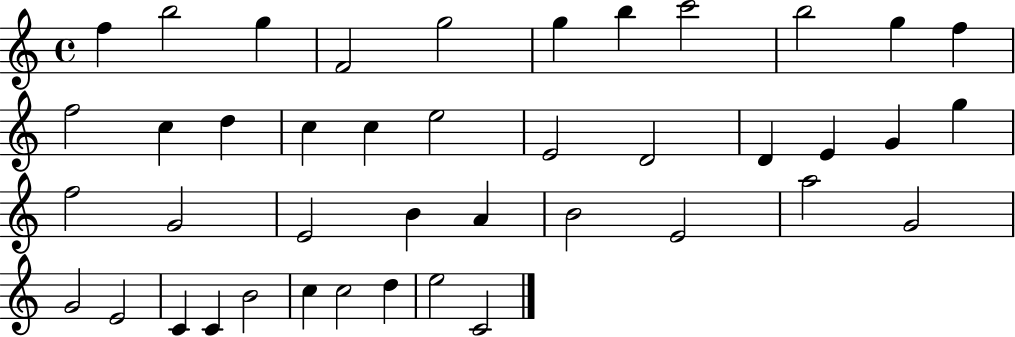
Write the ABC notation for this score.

X:1
T:
M:C
L:1/8
K:C
f2 b4 g2 | F4 g4 | g2 b2 c'4 | b4 g2 f2 |
f4 c2 d2 | c2 c2 e4 | E4 D4 | D2 E2 G2 g2 |
f4 G4 | E4 B2 A2 | B4 E4 | a4 G4 |
G4 E4 | C2 C2 B4 | c2 c4 d2 | e4 C4 |]